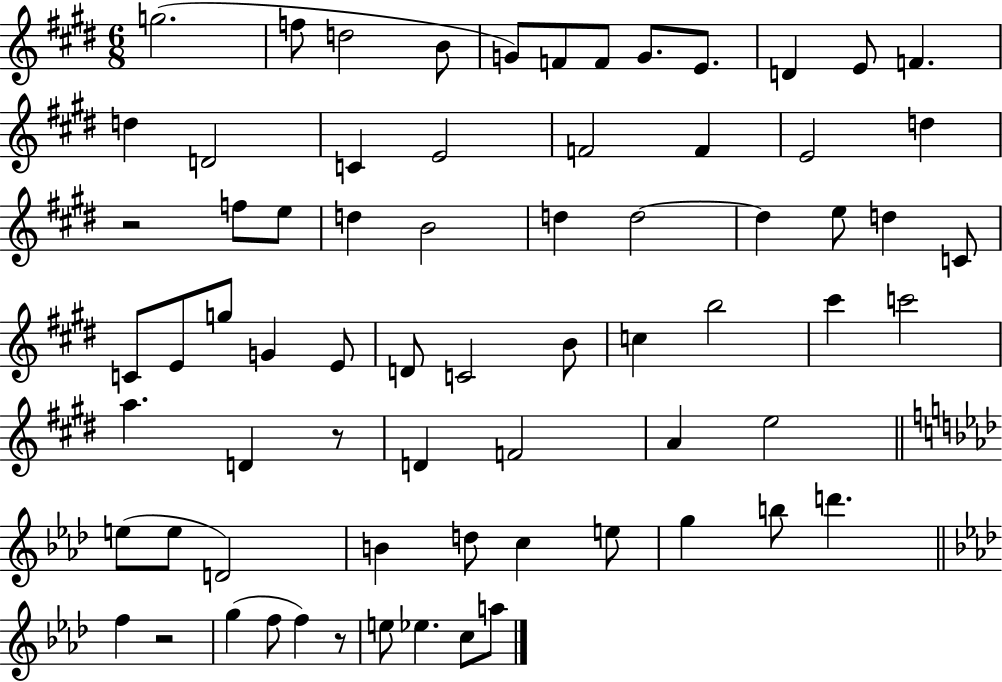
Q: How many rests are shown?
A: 4